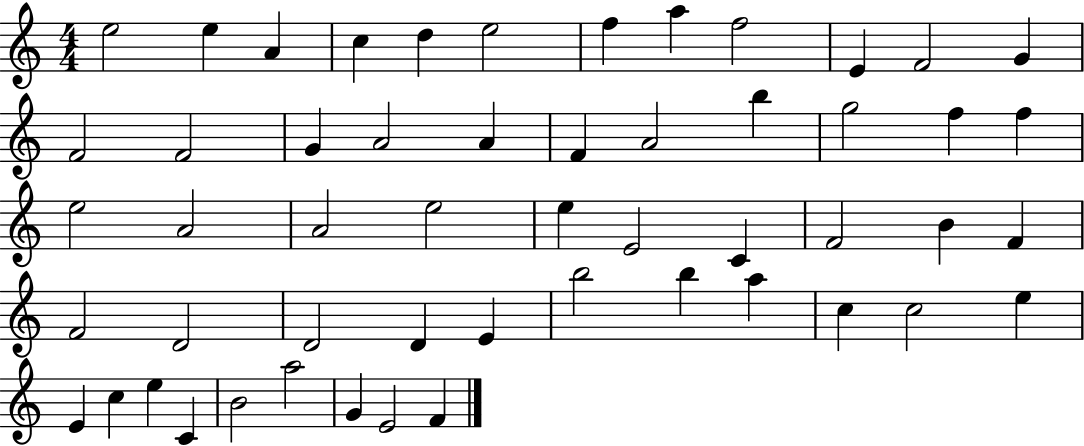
X:1
T:
M:4/4
L:1/8
K:C
e4 e2 A2 | c2 d2 e4 | f2 a2 f4 | E2 F4 G2 |
F4 F4 | G2 A4 A2 | F2 A4 b2 | g4 f2 f2 |
e4 A4 | A4 e4 | e2 E4 C2 | F4 B2 F2 |
F4 D4 | D4 D2 E2 | b4 b2 a2 | c2 c4 e2 |
E2 c2 e2 C2 | B4 a4 | G2 E4 F2 |]